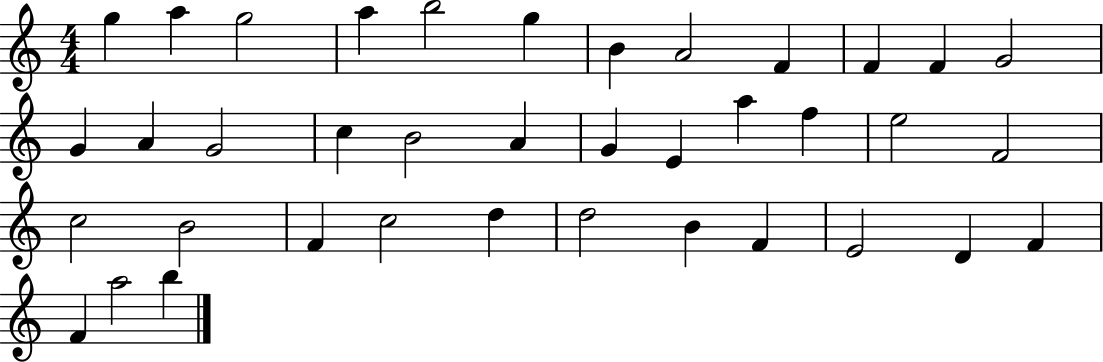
{
  \clef treble
  \numericTimeSignature
  \time 4/4
  \key c \major
  g''4 a''4 g''2 | a''4 b''2 g''4 | b'4 a'2 f'4 | f'4 f'4 g'2 | \break g'4 a'4 g'2 | c''4 b'2 a'4 | g'4 e'4 a''4 f''4 | e''2 f'2 | \break c''2 b'2 | f'4 c''2 d''4 | d''2 b'4 f'4 | e'2 d'4 f'4 | \break f'4 a''2 b''4 | \bar "|."
}